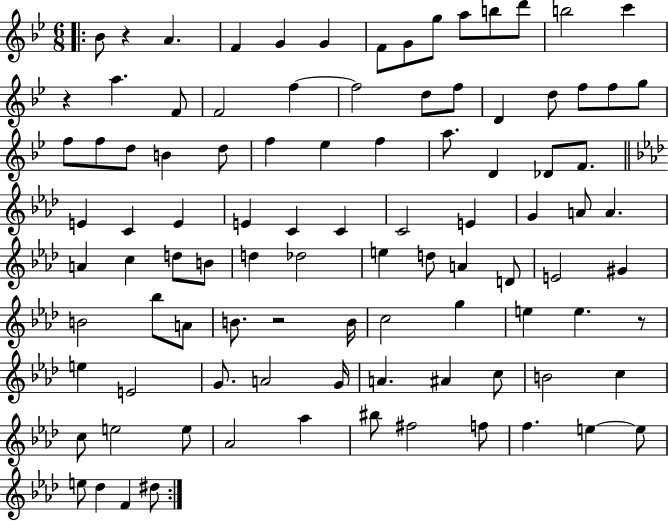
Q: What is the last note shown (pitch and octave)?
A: D#5